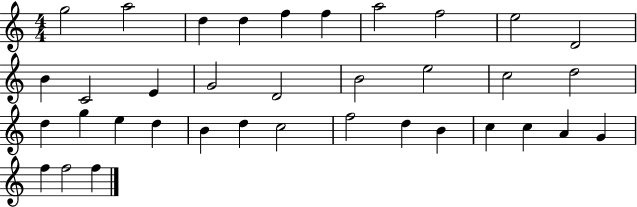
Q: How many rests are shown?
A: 0